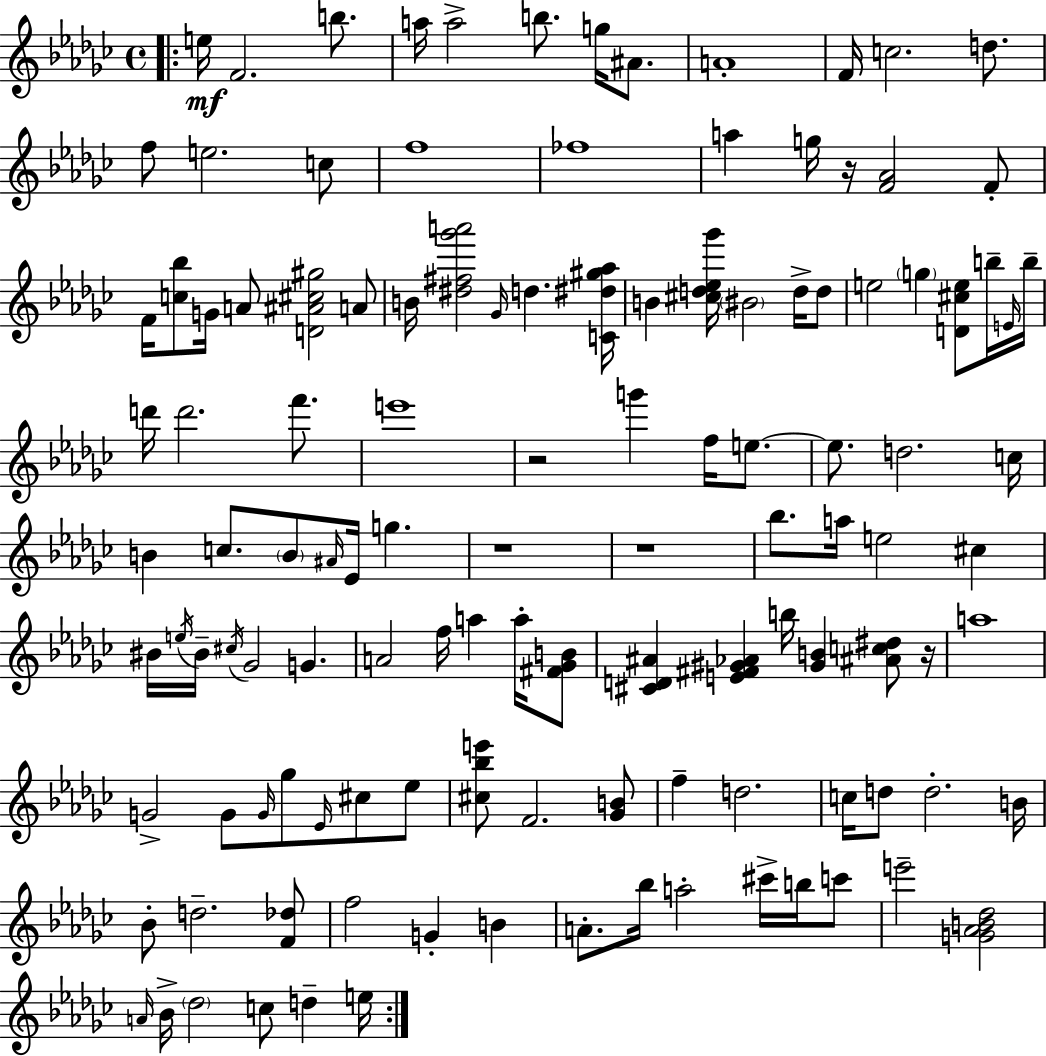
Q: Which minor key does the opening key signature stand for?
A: Eb minor